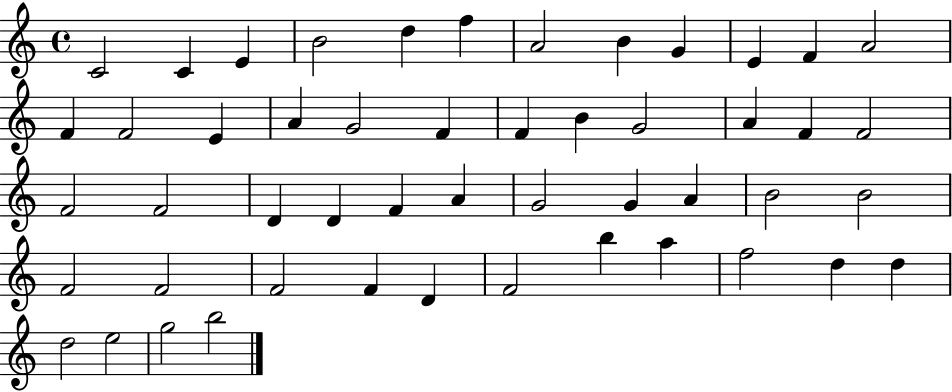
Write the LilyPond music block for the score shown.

{
  \clef treble
  \time 4/4
  \defaultTimeSignature
  \key c \major
  c'2 c'4 e'4 | b'2 d''4 f''4 | a'2 b'4 g'4 | e'4 f'4 a'2 | \break f'4 f'2 e'4 | a'4 g'2 f'4 | f'4 b'4 g'2 | a'4 f'4 f'2 | \break f'2 f'2 | d'4 d'4 f'4 a'4 | g'2 g'4 a'4 | b'2 b'2 | \break f'2 f'2 | f'2 f'4 d'4 | f'2 b''4 a''4 | f''2 d''4 d''4 | \break d''2 e''2 | g''2 b''2 | \bar "|."
}